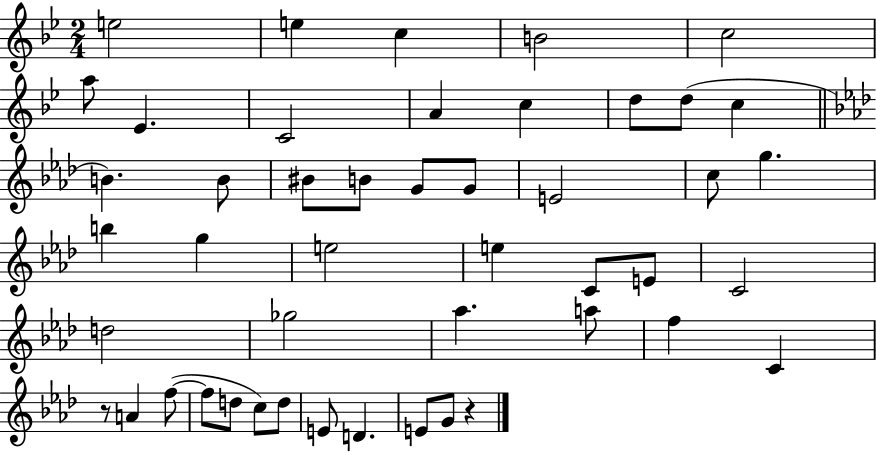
E5/h E5/q C5/q B4/h C5/h A5/e Eb4/q. C4/h A4/q C5/q D5/e D5/e C5/q B4/q. B4/e B#4/e B4/e G4/e G4/e E4/h C5/e G5/q. B5/q G5/q E5/h E5/q C4/e E4/e C4/h D5/h Gb5/h Ab5/q. A5/e F5/q C4/q R/e A4/q F5/e F5/e D5/e C5/e D5/e E4/e D4/q. E4/e G4/e R/q